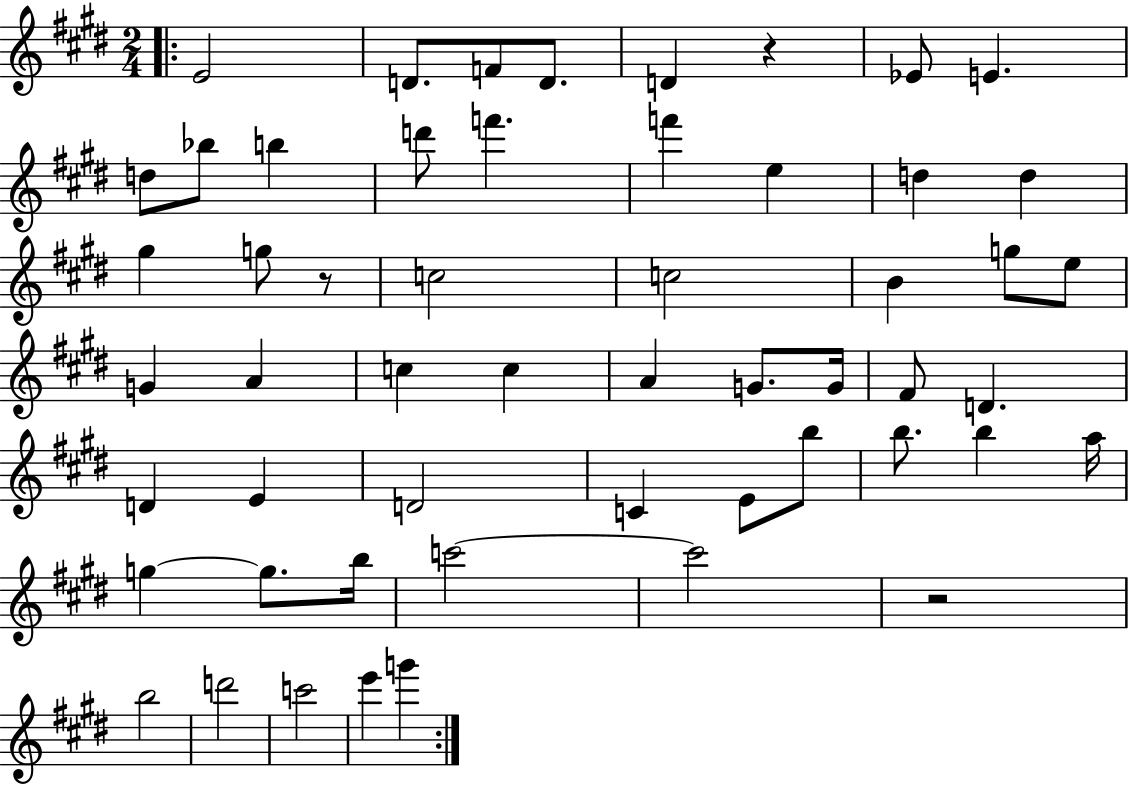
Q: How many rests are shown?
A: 3